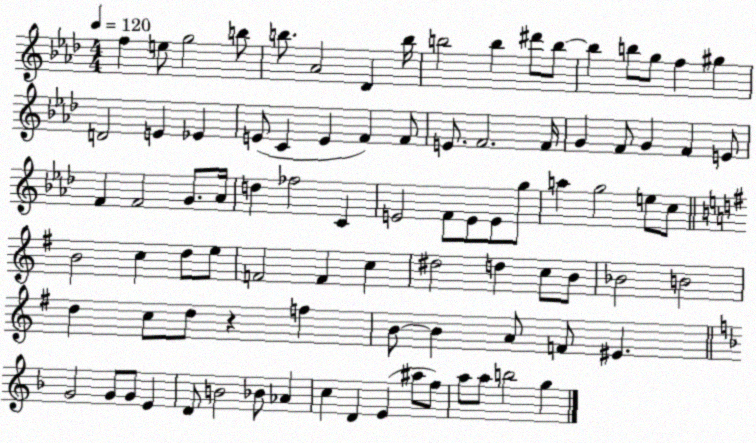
X:1
T:
M:4/4
L:1/8
Q:1/4=120
K:Ab
f2 =e g4 =b | =b3/2 A4 D2 =b/2 | =b4 =b2 ^d' =b- | =b2 =b g f2 ^g2 |
=D4 =E2 _E2 | (=E C2 =E2 F2) F | =E3/2 F6 F/2 | G2 F G2 F2 =E |
F2 F4 G3/2 A/2 | =d2 _f4 C2 | =E4 F =E =E g | =a2 g4 =e c ||
K:Em
B4 c2 d e | =F4 =F2 c2 | ^d4 =d2 c B | _B4 =B4 |
d2 c d z2 =f2 | B- B2 A =F ^E3 ||
K:F
G4 G G E2 | D =B4 _B _A2 | c2 D2 (E2 ^a f) | a a =b4 g2 |]